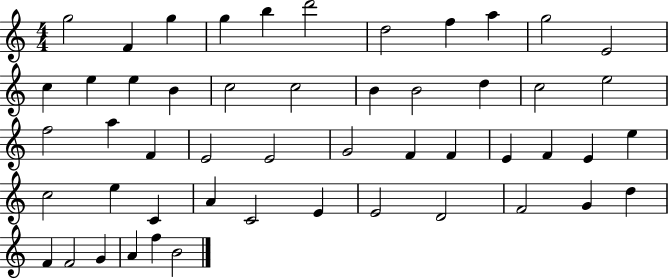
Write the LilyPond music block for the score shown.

{
  \clef treble
  \numericTimeSignature
  \time 4/4
  \key c \major
  g''2 f'4 g''4 | g''4 b''4 d'''2 | d''2 f''4 a''4 | g''2 e'2 | \break c''4 e''4 e''4 b'4 | c''2 c''2 | b'4 b'2 d''4 | c''2 e''2 | \break f''2 a''4 f'4 | e'2 e'2 | g'2 f'4 f'4 | e'4 f'4 e'4 e''4 | \break c''2 e''4 c'4 | a'4 c'2 e'4 | e'2 d'2 | f'2 g'4 d''4 | \break f'4 f'2 g'4 | a'4 f''4 b'2 | \bar "|."
}